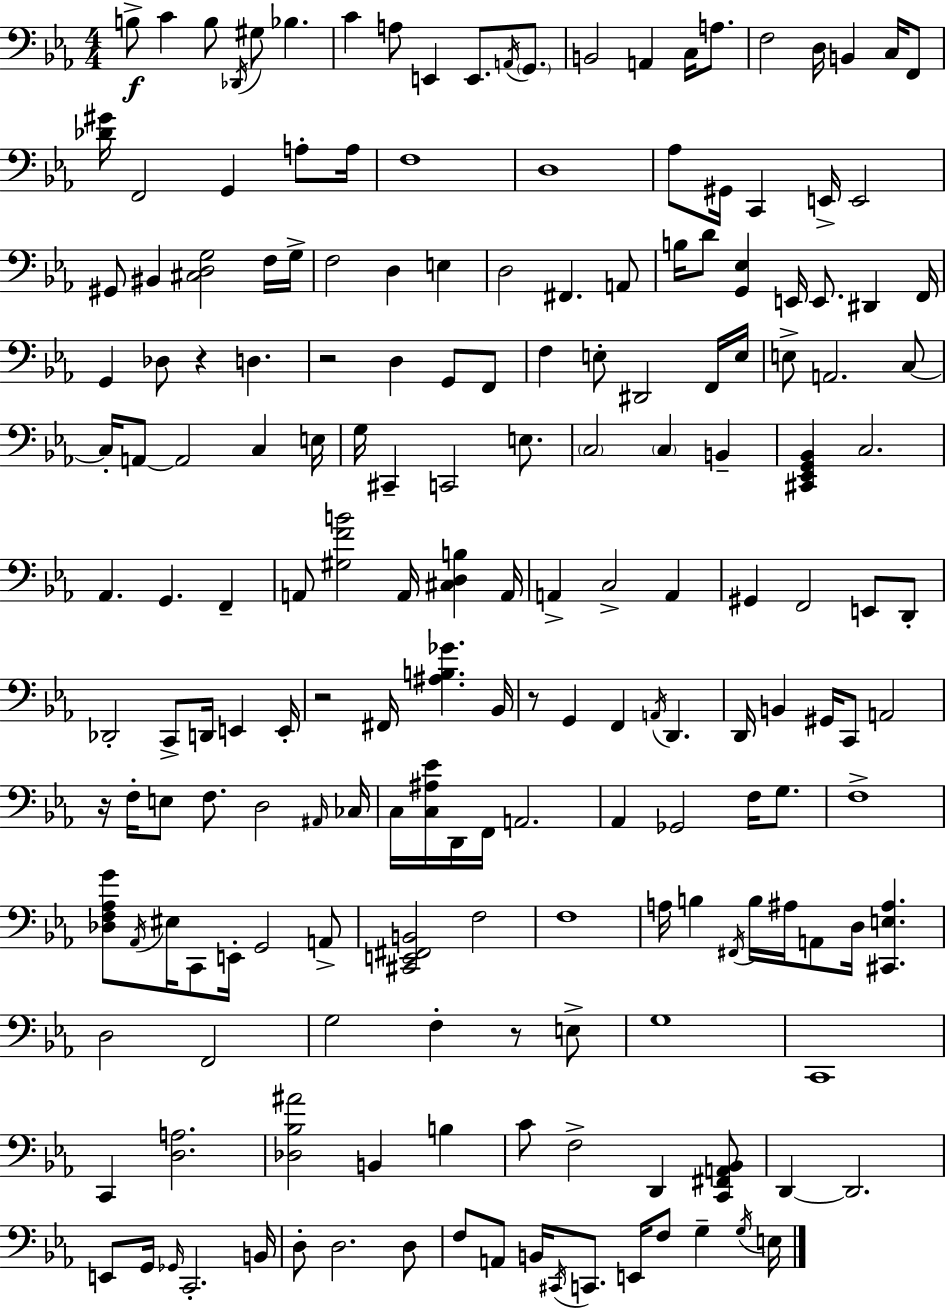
{
  \clef bass
  \numericTimeSignature
  \time 4/4
  \key c \minor
  b8->\f c'4 b8 \acciaccatura { des,16 } gis8 bes4. | c'4 a8 e,4 e,8. \acciaccatura { a,16 } \parenthesize g,8. | b,2 a,4 c16 a8. | f2 d16 b,4 c16 f,8 | \break <des' gis'>16 f,2 g,4 a8-. a16 | f1 | d1 | aes8 gis,16 c,4 e,16-> e,2 | \break gis,8 bis,4 <cis d g>2 f16 g16-> | f2 d4 e4 | d2 fis,4. a,8 | b16 d'8 <g, ees>4 e,16 e,8. dis,4 f,16 | \break g,4 des8 r4 d4. | r2 d4 g,8 f,8 | f4 e8-. dis,2 f,16 e16 | e8-> a,2. c8~ | \break c16-. a,8~ a,2 c4 e16 | g16 cis,4-- c,2 e8. | \parenthesize c2 \parenthesize c4 b,4-- | <cis, ees, g, bes,>4 c2. | \break aes,4. g,4. f,4-- | a,8 <gis f' b'>2 a,16 <cis d b>4 a,16 | a,4-> c2-> a,4 | gis,4 f,2 e,8 d,8-. | \break des,2-. c,8-> d,16 e,4 e,16-. | r2 fis,16 <ais b ges'>4. bes,16 | r8 g,4 f,4 \acciaccatura { a,16 } d,4. | d,16 b,4 gis,16 c,8 a,2 | \break r16 f16-. e8 f8. d2 \grace { ais,16 } ces16 | c16 <c ais ees'>16 d,16 f,16 a,2. | aes,4 ges,2 f16 g8. | f1-> | \break <des f aes g'>8 \acciaccatura { aes,16 } eis16 c,8 e,16-. g,2 a,8-> | <cis, e, fis, b,>2 f2 | f1 | a16 b4 \acciaccatura { fis,16 } b16 ais16 a,8 d16 <cis, e ais>4. | \break d2 f,2 | g2 f4-. r8 e8-> | g1 | c,1 | \break c,4 <d a>2. | <des bes ais'>2 b,4 b4 | c'8 f2-> d,4 <c, fis, a, bes,>8 | d,4~ d,2. | \break e,8 g,16 \grace { ges,16 } c,2.-. b,16 | d8-. d2. d8 | f8 a,8 b,16 \acciaccatura { cis,16 } c,8. e,16 f8 g4-- \acciaccatura { g16 } e16 | \bar "|."
}